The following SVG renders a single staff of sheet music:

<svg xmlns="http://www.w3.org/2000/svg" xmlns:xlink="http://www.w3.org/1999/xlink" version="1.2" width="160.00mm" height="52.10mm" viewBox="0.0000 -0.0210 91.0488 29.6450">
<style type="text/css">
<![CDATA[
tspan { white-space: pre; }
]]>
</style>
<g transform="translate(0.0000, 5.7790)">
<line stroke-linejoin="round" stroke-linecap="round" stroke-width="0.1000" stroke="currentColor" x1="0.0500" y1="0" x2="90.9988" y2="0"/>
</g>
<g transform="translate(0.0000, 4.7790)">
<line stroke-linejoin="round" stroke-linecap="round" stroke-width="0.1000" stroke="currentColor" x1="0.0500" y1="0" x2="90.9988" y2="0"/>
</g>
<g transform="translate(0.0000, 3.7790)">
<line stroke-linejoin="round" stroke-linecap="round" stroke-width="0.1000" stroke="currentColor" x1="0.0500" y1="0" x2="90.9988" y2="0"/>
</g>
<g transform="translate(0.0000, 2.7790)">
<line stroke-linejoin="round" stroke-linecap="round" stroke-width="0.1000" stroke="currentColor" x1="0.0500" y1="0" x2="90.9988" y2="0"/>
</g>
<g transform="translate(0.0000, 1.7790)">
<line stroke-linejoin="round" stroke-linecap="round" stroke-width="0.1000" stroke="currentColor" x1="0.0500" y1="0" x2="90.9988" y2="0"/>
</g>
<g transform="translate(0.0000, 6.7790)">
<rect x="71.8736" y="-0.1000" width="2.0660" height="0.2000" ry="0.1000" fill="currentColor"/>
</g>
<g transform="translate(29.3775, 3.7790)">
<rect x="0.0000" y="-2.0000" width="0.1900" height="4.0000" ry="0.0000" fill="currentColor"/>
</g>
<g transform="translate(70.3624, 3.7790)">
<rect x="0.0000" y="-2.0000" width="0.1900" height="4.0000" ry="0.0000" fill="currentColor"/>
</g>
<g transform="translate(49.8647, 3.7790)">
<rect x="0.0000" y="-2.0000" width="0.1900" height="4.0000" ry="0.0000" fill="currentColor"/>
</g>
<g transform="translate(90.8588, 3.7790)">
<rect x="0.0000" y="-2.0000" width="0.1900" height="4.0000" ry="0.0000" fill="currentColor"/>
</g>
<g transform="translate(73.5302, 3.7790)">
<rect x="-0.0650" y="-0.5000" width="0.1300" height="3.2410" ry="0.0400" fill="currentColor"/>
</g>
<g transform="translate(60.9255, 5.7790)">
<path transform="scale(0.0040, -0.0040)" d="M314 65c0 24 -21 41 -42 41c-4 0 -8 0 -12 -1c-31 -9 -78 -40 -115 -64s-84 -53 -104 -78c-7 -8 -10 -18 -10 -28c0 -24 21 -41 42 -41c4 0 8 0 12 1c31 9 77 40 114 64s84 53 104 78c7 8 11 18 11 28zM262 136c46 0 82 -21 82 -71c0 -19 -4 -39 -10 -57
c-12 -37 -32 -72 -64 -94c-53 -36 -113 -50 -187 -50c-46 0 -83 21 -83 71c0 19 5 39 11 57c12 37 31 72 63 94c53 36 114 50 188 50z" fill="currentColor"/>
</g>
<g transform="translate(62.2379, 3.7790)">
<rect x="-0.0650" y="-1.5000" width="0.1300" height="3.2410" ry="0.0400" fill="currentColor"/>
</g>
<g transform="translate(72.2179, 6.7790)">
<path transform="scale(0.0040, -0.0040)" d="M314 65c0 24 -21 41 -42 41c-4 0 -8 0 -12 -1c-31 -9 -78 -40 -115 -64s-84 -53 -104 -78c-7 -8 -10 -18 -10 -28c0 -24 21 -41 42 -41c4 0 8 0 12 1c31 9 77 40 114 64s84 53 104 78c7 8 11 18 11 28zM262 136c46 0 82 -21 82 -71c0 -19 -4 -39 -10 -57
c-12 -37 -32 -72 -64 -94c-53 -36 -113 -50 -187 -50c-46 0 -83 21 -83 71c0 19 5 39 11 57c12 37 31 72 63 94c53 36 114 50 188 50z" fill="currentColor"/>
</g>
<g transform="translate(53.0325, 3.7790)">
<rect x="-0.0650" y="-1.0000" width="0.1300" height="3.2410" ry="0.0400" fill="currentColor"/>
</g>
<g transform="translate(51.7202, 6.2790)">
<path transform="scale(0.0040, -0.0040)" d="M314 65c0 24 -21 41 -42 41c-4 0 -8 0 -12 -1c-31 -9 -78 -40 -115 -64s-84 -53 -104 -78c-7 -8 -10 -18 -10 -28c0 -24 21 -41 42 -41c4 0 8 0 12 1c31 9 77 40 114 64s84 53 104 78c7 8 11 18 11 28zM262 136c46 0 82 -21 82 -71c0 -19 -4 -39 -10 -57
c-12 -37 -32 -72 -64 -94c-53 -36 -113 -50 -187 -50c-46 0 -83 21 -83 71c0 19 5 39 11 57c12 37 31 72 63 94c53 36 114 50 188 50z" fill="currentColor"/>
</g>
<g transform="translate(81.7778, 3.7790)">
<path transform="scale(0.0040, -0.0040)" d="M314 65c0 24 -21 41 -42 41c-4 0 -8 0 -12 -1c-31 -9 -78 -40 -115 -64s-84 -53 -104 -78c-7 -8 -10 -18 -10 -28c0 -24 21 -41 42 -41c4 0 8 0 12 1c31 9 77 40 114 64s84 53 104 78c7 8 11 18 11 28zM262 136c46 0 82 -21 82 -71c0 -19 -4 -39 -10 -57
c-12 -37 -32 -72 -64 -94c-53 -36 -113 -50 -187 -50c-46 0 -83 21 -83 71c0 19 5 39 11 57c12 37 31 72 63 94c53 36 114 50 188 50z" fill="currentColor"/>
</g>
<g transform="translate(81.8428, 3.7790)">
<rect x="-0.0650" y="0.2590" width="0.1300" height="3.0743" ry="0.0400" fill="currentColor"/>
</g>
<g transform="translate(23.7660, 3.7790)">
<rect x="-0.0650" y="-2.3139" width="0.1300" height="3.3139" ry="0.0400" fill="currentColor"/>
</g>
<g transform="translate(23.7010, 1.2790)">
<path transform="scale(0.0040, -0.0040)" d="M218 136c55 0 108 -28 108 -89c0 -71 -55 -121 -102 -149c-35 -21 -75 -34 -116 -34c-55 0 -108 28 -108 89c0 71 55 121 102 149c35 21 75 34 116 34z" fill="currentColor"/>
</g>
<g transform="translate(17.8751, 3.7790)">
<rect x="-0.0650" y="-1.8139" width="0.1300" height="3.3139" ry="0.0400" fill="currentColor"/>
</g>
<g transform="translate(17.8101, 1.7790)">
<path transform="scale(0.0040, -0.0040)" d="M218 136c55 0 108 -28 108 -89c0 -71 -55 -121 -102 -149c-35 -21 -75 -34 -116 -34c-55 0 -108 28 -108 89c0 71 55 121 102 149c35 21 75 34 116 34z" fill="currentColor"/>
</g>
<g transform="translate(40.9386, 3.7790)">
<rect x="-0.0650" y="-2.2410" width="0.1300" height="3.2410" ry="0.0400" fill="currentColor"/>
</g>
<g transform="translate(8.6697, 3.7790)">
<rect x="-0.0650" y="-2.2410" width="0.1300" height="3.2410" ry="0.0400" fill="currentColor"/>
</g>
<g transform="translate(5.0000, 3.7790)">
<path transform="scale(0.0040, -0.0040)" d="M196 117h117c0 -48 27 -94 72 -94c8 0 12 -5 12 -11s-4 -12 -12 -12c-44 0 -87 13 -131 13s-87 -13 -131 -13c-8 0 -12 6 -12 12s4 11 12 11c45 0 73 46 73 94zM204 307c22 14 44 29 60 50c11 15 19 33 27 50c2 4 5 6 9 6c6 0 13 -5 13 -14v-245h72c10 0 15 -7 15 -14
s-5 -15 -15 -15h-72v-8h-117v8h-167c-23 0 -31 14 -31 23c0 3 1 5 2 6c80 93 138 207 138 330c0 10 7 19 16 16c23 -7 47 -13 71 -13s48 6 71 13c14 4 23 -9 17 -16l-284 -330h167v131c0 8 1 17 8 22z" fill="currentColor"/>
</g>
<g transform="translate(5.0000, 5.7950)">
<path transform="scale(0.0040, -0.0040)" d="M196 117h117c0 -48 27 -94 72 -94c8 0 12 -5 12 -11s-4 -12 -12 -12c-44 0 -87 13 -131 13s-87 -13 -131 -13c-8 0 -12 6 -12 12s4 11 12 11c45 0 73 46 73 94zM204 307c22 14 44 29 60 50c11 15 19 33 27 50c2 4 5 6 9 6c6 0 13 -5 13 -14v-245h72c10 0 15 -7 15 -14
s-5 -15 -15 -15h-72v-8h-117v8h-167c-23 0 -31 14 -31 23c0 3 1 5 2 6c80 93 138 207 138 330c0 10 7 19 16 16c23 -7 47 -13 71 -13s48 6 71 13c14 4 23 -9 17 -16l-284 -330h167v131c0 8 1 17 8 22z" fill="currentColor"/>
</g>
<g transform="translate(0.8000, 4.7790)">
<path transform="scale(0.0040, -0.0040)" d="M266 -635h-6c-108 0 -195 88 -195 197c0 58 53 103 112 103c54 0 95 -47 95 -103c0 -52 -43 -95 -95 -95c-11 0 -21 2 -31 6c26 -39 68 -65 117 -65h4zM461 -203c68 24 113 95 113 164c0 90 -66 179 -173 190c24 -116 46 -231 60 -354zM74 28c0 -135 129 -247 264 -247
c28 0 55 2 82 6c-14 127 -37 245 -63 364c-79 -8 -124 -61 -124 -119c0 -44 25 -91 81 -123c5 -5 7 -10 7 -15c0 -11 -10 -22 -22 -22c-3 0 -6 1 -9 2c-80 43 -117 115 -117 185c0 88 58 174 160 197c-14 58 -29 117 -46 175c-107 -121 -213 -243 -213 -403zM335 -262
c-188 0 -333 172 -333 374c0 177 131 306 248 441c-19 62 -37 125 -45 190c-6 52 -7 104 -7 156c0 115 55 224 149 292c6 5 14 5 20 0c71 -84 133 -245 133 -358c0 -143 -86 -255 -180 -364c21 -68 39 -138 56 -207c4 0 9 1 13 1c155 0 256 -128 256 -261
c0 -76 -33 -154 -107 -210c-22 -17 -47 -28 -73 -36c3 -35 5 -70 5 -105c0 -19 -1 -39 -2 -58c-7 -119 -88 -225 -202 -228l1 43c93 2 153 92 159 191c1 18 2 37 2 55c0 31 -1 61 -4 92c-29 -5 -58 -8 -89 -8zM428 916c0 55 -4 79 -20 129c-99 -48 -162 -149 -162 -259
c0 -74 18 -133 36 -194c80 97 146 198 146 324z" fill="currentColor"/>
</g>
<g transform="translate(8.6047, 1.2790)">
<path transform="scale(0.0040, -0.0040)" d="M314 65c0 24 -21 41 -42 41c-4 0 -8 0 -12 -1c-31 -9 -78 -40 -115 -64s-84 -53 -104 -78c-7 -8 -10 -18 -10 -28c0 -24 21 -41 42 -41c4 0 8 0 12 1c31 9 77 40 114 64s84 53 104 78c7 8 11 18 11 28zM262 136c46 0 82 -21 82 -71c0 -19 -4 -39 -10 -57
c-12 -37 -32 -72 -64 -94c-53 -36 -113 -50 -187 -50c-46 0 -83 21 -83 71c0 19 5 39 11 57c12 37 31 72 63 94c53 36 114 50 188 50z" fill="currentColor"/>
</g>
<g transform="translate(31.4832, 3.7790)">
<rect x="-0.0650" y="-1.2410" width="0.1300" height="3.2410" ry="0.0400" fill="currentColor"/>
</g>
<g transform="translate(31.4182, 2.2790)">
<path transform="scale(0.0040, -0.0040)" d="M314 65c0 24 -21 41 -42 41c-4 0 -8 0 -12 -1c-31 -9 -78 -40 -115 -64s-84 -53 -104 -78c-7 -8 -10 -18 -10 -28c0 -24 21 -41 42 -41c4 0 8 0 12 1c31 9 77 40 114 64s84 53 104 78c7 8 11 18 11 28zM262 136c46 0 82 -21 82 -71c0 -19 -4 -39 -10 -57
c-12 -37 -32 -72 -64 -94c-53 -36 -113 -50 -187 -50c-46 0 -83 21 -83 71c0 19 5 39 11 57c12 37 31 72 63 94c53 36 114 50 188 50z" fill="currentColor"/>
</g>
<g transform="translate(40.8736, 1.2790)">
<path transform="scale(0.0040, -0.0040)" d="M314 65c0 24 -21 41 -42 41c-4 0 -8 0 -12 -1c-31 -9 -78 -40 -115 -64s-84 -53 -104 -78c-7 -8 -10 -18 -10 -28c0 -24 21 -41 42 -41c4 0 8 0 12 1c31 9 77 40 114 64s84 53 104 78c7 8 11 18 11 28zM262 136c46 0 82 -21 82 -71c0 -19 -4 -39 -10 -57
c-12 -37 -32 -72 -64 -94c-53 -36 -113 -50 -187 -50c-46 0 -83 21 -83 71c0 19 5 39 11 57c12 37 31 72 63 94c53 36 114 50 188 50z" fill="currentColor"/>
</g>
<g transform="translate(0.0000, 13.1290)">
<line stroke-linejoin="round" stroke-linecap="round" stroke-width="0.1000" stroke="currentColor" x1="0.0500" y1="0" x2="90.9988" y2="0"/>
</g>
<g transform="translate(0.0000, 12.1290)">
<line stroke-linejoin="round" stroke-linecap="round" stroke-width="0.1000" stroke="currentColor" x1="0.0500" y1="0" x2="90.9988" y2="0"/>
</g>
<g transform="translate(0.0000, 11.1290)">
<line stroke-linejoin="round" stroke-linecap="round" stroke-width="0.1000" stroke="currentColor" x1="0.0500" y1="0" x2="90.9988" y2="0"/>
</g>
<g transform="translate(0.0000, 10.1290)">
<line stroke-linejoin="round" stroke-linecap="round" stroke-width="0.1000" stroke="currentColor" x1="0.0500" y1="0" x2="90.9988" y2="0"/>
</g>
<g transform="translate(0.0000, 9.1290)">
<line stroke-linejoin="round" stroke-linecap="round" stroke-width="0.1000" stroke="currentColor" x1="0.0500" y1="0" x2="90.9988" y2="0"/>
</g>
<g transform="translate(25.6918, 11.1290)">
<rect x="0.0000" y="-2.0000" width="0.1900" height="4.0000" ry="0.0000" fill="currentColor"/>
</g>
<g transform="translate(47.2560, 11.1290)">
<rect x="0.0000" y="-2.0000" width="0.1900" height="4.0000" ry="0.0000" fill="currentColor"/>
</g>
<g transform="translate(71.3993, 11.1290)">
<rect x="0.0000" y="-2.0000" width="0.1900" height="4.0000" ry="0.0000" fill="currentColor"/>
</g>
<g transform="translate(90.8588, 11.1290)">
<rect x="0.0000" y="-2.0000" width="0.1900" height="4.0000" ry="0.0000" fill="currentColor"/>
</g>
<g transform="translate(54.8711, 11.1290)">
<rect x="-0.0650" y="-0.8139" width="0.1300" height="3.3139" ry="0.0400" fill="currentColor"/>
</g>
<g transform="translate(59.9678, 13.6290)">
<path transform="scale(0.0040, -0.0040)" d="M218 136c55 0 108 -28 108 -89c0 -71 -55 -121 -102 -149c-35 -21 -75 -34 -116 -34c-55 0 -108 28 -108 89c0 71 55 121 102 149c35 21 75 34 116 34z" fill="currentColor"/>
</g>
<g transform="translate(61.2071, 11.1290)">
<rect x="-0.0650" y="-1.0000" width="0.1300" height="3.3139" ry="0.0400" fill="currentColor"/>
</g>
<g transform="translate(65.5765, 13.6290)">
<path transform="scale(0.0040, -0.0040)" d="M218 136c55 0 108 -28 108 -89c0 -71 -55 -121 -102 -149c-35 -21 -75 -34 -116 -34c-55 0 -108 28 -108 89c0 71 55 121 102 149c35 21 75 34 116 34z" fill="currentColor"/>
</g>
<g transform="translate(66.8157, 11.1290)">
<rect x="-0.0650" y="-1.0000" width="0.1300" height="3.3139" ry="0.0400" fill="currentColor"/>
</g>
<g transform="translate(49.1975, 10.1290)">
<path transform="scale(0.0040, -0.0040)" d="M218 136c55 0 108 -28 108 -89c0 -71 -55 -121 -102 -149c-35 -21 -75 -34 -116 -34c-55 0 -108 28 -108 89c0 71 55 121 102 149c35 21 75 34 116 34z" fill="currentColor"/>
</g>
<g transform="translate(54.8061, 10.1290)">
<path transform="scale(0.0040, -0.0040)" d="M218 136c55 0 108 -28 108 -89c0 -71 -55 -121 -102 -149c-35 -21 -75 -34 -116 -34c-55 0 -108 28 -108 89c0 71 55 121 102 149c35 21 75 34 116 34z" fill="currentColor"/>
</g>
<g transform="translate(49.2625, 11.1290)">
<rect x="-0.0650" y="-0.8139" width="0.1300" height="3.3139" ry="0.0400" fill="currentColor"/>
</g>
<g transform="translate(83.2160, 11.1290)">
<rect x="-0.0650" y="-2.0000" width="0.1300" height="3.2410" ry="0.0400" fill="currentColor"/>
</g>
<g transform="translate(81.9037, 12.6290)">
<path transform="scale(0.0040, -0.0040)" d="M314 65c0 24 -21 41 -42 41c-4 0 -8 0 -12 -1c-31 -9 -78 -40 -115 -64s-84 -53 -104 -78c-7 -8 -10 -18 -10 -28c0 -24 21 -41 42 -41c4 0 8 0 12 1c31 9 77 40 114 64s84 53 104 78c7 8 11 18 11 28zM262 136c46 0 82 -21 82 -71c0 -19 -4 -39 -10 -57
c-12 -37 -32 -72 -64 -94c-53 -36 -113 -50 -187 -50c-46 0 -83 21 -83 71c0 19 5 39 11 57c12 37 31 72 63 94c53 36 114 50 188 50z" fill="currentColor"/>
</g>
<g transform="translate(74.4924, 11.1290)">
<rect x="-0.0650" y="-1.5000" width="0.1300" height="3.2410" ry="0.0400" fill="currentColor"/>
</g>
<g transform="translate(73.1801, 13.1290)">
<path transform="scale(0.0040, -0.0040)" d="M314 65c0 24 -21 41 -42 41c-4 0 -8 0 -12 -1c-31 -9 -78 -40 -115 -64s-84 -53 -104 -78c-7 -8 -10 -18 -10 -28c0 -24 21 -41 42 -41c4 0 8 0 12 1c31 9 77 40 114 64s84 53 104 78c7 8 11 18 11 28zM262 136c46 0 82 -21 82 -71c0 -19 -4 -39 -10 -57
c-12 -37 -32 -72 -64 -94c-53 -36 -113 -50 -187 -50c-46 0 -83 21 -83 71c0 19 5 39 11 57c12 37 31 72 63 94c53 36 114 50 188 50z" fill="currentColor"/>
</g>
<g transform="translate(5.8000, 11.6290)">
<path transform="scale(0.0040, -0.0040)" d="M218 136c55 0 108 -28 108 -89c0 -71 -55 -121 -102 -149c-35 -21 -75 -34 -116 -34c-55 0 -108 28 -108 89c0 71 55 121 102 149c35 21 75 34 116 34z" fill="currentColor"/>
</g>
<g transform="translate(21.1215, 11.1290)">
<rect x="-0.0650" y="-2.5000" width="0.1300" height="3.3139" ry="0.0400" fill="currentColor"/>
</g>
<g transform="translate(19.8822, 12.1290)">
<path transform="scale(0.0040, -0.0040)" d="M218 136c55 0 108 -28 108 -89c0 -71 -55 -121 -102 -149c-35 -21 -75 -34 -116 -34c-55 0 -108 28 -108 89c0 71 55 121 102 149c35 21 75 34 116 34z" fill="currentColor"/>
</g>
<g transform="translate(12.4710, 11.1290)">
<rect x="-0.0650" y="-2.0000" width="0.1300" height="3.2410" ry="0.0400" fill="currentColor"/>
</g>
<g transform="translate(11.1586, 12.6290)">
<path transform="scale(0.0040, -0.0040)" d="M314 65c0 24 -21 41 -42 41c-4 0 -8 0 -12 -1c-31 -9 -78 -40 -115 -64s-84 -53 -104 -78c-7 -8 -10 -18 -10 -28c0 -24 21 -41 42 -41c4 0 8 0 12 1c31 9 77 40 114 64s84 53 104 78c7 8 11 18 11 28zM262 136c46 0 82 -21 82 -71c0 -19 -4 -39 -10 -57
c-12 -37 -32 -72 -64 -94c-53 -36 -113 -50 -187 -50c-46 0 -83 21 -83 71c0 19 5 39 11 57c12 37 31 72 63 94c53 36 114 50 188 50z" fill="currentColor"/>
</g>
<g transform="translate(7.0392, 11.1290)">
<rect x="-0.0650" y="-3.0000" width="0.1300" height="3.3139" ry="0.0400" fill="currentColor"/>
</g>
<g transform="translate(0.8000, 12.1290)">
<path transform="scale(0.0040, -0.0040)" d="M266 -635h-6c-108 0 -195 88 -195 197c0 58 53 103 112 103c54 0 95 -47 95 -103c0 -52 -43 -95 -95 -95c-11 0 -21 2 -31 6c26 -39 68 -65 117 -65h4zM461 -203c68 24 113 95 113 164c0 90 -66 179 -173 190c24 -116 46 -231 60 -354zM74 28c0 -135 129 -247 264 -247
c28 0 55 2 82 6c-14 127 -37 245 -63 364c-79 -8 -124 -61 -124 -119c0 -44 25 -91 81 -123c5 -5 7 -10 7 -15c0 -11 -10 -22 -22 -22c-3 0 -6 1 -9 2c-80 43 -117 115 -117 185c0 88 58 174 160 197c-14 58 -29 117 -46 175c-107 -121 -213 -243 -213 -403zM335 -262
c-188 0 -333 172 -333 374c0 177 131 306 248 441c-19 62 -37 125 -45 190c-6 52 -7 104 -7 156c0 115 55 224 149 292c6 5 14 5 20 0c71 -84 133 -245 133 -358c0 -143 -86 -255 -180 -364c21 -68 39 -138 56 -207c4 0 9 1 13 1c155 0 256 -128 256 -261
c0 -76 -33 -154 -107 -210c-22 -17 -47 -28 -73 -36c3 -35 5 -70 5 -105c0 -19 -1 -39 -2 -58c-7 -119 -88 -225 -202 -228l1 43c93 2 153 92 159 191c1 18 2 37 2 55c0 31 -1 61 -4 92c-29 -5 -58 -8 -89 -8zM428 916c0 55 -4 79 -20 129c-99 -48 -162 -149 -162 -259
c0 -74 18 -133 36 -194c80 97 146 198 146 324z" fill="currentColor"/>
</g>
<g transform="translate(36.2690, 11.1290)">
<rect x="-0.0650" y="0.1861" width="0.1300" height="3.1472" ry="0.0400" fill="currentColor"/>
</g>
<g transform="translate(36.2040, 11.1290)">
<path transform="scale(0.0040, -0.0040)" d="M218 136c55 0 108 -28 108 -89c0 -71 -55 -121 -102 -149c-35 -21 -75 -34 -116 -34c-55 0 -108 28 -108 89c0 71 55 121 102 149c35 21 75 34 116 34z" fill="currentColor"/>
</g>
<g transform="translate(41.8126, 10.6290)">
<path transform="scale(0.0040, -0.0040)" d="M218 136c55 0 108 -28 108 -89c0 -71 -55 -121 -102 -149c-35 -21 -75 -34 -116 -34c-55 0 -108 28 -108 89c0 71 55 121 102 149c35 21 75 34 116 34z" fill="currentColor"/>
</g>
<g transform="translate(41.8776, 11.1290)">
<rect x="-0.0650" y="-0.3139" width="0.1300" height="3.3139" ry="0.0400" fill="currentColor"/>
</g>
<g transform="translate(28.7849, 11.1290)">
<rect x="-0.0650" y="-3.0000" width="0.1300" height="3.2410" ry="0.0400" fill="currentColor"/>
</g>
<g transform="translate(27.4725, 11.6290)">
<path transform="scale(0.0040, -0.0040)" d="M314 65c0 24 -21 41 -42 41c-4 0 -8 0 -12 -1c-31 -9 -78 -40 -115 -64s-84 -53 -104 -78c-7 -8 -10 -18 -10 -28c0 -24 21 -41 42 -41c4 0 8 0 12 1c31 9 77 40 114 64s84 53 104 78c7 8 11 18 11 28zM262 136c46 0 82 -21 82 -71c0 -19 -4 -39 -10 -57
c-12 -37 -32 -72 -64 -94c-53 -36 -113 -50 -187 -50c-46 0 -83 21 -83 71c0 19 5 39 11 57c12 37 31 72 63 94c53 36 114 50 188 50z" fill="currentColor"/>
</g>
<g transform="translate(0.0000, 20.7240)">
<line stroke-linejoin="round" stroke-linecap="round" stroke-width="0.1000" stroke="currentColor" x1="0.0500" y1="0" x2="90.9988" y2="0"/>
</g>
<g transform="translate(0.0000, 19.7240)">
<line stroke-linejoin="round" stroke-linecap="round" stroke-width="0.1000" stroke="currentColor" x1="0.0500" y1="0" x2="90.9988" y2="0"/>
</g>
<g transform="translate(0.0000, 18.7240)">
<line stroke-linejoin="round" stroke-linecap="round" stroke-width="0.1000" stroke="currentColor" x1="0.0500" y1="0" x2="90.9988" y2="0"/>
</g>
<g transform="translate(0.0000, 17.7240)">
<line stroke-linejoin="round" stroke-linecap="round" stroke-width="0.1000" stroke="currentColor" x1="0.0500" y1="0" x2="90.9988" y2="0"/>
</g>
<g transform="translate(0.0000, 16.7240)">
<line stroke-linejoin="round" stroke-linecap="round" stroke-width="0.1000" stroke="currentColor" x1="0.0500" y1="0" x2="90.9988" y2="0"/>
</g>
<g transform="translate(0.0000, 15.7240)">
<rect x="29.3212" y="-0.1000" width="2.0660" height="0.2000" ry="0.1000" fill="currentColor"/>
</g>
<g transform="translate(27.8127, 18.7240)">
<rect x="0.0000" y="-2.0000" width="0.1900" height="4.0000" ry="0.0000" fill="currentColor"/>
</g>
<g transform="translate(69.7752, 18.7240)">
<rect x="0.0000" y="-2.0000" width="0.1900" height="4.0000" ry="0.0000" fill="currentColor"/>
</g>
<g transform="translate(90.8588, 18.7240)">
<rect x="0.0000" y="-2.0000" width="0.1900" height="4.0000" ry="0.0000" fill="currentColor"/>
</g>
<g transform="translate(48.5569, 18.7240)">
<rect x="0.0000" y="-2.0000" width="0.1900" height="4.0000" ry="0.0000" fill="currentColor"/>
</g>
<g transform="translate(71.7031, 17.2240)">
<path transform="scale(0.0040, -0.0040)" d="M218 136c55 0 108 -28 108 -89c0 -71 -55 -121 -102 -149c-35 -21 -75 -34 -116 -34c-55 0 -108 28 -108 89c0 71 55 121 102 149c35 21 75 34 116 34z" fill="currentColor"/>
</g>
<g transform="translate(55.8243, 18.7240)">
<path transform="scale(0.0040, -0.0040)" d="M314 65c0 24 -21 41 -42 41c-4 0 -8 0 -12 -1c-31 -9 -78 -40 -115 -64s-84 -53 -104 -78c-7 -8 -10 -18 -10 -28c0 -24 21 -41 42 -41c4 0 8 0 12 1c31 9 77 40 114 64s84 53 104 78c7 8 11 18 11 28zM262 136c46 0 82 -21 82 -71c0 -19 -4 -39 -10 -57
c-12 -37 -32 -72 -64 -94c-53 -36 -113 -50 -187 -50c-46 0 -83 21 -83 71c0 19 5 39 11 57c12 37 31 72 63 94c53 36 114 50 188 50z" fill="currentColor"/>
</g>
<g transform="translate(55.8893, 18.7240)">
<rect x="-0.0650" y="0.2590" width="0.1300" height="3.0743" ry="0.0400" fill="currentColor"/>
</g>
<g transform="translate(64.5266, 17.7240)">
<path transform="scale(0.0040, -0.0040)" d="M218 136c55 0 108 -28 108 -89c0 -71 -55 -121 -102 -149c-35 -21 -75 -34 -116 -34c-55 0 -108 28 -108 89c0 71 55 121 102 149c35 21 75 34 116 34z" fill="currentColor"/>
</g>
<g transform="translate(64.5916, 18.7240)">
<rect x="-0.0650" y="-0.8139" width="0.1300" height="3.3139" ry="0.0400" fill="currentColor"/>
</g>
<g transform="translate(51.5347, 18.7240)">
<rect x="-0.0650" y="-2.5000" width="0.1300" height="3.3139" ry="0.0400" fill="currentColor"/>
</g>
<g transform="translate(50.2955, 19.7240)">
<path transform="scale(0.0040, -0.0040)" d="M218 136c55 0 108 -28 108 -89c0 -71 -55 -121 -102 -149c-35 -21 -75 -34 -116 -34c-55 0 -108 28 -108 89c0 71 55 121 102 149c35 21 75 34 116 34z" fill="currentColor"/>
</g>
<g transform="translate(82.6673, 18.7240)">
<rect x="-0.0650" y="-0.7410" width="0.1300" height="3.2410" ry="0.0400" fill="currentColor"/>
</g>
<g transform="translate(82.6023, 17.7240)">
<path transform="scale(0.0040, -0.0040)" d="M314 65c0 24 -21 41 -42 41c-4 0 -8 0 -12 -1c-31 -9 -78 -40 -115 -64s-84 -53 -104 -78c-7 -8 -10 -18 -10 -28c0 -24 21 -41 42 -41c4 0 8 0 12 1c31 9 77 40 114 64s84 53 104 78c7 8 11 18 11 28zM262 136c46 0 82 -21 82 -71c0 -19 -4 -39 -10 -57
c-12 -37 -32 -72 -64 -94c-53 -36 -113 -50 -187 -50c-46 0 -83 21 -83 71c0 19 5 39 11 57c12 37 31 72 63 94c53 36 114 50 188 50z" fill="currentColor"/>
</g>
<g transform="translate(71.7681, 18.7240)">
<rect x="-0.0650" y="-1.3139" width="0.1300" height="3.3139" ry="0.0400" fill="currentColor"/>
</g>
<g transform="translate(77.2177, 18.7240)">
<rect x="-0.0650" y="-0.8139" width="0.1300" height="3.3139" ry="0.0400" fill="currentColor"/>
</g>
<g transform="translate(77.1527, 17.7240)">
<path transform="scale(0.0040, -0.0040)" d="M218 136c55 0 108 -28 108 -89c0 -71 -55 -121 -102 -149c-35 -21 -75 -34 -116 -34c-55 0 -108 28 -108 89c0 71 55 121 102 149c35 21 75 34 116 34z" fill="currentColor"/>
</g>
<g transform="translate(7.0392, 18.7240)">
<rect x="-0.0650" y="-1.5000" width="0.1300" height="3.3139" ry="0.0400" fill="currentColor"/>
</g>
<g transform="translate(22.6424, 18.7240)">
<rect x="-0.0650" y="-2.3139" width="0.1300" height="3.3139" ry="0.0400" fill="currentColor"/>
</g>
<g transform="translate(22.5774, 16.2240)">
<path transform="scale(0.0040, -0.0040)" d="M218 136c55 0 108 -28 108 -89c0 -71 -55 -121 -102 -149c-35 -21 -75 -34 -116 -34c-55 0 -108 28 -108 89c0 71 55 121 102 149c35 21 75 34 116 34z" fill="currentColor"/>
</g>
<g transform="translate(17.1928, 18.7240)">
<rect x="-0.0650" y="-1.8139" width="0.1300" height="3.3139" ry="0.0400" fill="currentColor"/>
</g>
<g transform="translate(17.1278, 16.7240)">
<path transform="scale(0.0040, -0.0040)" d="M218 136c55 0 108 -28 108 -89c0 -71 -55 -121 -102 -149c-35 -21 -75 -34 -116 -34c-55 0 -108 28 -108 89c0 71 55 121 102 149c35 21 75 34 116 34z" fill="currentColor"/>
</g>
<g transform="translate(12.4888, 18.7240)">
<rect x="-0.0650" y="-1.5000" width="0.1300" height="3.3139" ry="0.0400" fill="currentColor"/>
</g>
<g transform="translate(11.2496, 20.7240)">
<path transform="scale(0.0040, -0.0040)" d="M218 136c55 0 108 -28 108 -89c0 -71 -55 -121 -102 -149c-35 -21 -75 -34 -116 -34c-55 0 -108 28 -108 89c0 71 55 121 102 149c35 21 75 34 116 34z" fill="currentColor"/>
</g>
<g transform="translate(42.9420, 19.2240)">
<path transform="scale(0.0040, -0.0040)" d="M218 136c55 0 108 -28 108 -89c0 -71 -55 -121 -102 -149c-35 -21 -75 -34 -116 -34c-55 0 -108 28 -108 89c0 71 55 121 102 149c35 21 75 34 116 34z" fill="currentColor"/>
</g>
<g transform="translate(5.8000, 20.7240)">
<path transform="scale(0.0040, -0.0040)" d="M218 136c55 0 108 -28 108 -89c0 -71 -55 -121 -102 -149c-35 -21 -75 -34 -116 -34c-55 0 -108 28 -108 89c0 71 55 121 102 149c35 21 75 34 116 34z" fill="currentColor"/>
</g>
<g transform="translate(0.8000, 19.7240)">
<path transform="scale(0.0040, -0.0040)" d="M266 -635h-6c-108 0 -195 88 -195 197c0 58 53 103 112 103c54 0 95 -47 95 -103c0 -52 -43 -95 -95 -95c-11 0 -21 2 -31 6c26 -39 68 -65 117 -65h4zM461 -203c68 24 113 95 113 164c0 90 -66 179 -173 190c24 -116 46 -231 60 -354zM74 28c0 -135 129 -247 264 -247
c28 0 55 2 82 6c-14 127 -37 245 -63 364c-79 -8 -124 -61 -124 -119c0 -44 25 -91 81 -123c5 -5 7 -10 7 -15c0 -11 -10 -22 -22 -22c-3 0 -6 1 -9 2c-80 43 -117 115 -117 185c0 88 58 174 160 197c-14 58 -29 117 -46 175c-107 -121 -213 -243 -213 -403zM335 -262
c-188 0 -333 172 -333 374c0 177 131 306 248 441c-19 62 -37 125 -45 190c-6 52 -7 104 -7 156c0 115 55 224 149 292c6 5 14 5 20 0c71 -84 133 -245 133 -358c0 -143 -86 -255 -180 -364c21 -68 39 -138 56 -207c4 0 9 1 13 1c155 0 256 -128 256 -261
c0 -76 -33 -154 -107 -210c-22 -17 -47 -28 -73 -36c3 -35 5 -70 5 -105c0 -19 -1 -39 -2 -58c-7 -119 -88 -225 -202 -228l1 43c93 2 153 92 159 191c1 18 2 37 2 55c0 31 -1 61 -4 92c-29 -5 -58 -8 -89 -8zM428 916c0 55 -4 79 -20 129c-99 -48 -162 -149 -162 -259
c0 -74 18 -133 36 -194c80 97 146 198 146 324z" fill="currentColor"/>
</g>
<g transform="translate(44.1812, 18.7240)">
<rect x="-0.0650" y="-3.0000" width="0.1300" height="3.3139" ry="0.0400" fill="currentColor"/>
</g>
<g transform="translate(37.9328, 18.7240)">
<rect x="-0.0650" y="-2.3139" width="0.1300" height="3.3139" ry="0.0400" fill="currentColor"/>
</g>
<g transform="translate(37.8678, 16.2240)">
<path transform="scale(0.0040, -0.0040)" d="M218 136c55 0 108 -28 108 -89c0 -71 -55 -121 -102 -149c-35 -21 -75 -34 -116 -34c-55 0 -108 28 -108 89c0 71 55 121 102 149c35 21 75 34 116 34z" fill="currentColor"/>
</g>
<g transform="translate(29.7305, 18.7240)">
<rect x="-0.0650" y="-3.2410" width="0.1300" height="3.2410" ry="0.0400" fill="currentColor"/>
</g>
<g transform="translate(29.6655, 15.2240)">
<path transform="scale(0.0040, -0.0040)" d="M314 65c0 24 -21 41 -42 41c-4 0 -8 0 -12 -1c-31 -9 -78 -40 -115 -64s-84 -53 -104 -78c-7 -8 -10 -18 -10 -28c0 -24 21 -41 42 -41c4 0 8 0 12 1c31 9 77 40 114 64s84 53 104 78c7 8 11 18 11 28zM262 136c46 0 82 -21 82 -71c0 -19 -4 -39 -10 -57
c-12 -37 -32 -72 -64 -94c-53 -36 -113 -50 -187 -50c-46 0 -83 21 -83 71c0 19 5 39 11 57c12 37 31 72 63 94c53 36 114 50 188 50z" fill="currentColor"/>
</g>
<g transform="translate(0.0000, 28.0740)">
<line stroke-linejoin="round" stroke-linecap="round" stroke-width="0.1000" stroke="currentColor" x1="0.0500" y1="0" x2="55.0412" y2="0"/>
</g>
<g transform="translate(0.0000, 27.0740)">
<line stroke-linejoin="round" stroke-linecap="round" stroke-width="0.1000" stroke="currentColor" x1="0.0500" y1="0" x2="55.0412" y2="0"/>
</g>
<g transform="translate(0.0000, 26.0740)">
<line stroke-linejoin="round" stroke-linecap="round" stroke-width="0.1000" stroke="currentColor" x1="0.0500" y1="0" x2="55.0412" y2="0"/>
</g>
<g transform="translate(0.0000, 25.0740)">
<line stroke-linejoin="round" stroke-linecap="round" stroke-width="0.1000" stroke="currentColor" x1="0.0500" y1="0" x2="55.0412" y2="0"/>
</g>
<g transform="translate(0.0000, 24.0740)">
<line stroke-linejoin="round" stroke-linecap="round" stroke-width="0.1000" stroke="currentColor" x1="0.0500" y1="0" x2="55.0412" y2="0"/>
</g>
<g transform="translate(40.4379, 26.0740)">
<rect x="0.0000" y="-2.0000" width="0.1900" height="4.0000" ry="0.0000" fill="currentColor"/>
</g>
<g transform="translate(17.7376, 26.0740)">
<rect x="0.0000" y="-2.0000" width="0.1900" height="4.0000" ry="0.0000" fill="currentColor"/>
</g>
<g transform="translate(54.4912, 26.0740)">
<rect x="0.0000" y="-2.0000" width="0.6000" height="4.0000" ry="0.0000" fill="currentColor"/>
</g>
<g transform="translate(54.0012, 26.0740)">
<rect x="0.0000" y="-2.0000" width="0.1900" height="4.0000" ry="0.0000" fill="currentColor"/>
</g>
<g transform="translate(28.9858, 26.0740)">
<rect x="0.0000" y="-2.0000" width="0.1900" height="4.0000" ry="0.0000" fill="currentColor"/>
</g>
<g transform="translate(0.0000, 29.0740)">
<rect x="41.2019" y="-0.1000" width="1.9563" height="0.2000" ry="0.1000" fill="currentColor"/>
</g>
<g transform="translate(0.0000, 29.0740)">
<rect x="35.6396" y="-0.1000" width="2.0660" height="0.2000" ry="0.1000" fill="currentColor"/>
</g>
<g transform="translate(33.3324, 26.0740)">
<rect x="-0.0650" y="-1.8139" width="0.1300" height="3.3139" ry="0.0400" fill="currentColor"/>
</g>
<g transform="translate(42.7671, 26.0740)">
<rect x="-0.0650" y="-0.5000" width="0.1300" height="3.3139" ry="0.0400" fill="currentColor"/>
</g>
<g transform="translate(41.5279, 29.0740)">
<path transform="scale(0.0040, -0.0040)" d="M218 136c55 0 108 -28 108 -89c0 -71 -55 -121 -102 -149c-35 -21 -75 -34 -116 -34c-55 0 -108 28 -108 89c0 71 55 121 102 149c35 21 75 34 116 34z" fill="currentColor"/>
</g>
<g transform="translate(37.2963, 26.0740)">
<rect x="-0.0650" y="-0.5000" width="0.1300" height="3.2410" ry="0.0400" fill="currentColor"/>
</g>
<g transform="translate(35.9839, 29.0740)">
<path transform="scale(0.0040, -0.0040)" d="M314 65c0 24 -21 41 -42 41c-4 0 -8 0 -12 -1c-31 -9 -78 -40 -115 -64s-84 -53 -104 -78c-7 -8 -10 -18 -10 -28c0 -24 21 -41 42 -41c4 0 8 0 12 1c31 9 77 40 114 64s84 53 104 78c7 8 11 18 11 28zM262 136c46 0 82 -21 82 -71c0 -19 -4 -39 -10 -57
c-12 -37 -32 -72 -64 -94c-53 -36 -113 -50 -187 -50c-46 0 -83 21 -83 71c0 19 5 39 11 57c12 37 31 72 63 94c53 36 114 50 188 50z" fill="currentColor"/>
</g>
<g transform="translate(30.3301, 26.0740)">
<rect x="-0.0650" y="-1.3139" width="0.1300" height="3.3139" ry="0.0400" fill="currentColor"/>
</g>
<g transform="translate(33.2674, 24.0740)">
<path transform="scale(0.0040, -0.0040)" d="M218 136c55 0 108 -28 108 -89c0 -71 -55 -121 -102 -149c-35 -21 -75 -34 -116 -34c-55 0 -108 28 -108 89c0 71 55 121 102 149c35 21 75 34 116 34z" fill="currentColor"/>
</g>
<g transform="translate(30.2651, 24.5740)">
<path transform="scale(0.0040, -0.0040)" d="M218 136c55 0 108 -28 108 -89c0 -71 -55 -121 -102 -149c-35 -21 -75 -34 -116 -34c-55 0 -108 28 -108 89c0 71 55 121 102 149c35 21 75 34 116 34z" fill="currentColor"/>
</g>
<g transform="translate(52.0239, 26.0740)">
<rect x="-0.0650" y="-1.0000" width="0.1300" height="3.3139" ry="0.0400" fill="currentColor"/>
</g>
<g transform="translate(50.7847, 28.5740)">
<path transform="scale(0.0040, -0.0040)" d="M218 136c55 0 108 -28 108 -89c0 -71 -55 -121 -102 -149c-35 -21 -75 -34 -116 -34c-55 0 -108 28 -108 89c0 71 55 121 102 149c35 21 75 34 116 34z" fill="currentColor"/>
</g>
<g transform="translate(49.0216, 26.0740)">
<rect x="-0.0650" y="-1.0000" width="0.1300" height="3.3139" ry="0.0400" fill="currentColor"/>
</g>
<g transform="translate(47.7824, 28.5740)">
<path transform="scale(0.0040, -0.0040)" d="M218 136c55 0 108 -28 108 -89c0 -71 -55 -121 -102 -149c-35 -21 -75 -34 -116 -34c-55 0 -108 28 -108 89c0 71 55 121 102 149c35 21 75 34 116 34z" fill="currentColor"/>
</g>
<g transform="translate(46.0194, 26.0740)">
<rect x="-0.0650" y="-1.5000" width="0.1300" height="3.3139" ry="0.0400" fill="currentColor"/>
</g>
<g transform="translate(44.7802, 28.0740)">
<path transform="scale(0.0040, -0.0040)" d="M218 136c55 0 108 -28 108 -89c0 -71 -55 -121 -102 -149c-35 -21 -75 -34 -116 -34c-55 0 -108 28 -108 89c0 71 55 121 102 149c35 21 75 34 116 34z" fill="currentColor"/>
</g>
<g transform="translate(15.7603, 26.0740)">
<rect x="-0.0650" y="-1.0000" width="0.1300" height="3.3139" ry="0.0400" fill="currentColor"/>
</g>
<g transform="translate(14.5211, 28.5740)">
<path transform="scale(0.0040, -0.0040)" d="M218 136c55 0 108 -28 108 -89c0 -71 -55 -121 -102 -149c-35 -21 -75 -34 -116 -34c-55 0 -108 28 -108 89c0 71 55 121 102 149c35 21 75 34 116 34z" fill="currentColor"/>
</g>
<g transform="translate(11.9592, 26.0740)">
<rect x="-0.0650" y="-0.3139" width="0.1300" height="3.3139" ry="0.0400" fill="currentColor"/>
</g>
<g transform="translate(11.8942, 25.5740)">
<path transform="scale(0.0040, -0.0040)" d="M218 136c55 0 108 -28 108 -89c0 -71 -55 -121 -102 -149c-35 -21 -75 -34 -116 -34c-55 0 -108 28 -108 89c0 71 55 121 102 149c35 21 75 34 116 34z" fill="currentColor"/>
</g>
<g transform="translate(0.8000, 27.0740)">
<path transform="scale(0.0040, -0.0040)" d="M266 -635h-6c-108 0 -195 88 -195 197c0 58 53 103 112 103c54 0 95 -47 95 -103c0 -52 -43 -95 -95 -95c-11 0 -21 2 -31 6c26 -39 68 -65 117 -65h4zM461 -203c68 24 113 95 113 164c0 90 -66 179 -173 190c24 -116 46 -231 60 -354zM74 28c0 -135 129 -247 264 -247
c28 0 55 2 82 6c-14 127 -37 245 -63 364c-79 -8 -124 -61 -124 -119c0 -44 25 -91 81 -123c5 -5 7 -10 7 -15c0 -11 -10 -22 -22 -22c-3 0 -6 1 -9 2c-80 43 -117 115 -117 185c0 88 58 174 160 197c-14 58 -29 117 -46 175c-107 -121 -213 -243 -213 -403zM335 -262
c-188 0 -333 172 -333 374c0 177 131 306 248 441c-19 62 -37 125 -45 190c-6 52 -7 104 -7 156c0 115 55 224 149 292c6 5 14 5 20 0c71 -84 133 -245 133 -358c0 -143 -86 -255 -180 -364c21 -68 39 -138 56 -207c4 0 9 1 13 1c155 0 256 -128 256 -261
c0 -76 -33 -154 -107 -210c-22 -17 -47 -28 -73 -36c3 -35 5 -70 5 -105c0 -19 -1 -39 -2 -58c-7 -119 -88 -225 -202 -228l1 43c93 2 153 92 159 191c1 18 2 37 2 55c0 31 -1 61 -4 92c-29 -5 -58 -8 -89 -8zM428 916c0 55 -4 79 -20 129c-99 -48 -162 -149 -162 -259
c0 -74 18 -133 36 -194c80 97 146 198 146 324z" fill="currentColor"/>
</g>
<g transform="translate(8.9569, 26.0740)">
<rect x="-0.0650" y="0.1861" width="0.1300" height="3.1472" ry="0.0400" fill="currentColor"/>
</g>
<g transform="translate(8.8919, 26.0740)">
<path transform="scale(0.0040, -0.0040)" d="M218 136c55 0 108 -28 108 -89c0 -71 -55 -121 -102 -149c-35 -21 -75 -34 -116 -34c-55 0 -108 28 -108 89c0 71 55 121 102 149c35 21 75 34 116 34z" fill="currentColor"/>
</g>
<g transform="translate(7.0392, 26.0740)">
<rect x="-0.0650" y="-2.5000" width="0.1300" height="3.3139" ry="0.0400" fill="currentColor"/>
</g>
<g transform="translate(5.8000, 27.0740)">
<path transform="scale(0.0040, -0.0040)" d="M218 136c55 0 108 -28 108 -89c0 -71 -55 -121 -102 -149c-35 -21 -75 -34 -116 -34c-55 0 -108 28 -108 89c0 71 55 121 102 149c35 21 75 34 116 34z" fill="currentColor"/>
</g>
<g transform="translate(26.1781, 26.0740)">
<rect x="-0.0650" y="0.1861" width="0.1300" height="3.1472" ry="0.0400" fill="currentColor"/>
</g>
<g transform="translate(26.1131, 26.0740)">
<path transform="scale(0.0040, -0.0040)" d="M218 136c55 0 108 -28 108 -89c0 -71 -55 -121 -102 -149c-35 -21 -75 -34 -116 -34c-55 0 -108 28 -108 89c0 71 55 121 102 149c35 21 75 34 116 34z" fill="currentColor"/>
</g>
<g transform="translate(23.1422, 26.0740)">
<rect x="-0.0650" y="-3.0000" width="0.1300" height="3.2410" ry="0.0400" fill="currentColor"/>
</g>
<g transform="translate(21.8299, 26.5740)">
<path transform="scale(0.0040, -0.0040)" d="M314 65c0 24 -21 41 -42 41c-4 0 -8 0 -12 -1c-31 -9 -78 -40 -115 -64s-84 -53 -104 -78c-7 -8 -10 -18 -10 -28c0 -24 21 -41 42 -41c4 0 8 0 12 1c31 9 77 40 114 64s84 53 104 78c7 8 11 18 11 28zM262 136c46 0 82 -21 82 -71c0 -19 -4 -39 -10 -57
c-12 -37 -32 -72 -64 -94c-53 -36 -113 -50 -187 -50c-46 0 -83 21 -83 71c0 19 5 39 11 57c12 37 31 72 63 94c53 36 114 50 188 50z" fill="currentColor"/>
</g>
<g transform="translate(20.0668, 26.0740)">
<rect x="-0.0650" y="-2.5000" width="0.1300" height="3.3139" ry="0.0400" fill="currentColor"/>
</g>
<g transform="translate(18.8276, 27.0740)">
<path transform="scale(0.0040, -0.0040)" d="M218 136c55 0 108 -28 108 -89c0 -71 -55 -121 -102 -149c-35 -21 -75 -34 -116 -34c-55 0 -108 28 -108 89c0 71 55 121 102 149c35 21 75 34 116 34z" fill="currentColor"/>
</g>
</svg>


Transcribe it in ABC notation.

X:1
T:
M:4/4
L:1/8
K:C
g4 f2 g2 | e4 g4 | D4 E4 | C4 B4 |
A2 F4 G2 | A4 B2 c2 | d2 d2 D2 D2 | E4 F4 |
E2 E2 f2 g2 | b4 g2 A2 | G2 B4 d2 | e2 d2 d4 |
G2 B2 c2 D2 | G2 A4 B2 | e2 f2 C4 | C2 E2 D2 D2 |]